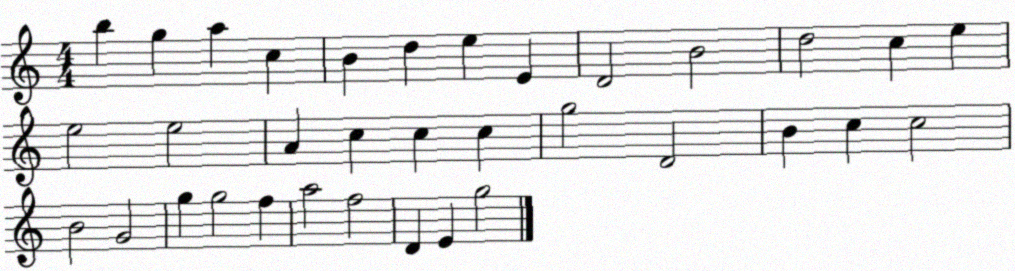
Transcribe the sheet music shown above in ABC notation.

X:1
T:
M:4/4
L:1/8
K:C
b2 g2 a2 c2 | B2 d2 e2 E2 | D4 B4 | d4 c2 e2 |
e4 e4 | A2 c2 c2 c2 | g4 D4 | B2 c2 c4 |
B4 G4 | g2 g4 f2 | a4 f4 | D2 E2 g4 |]